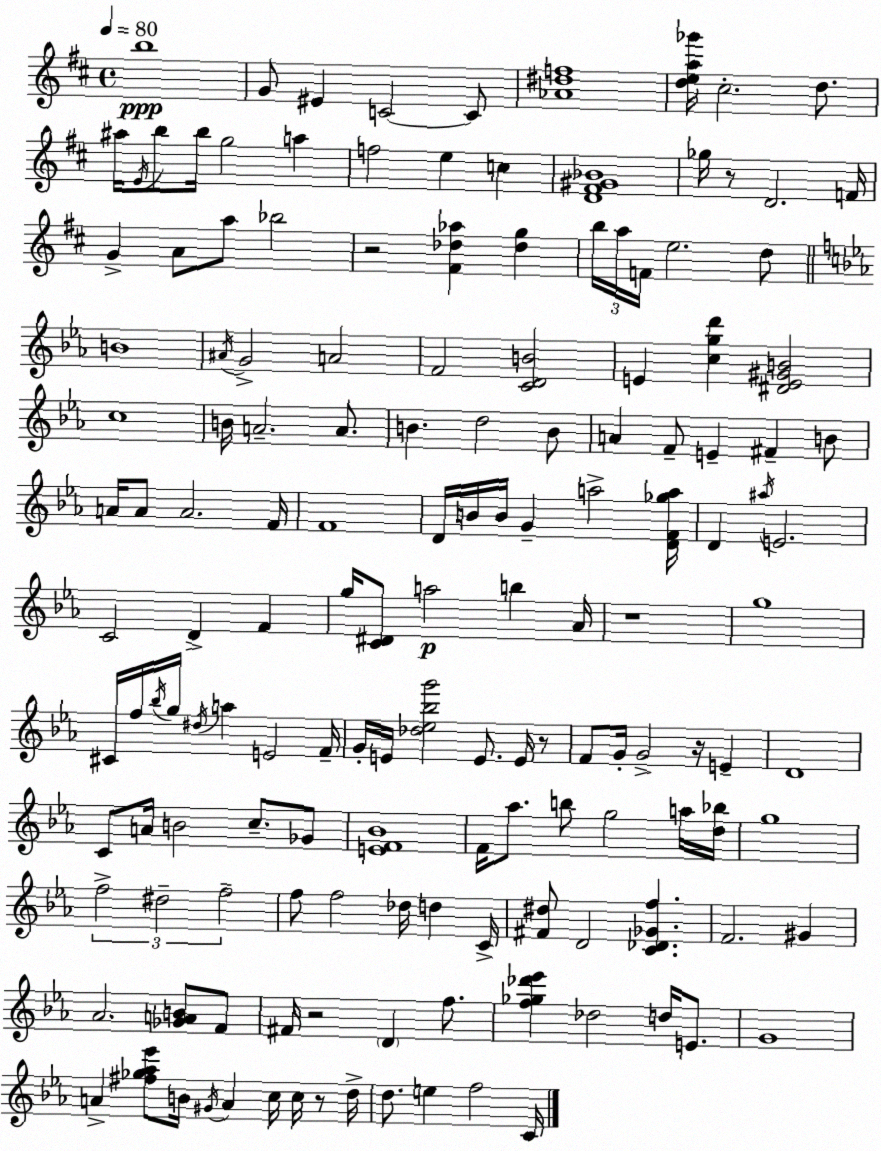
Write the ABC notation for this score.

X:1
T:
M:C
L:1/8
Q:1/4=80
K:D
!ppp!b8 | G ^E2 =C4- =C | [_A^d=f]8 | [dea_g']/2 .c6 d3/2 |
^a/2 {/E/2} b b/2 g4 =a2 | =f4 e2 =c2 | [DF^G_B]8 | _g/2 z D6 =F/2 |
!accent!G2 A a _b4 | z4 [F_d_a]2 [_dg]2 | (3b/2 a/2 =F/2 e6 d ||
K:Cm
=B8 | {/^A/2} !accent!G4 =A4 | F4 [CD=B]4 | =E2 [cgd']2 [^D=E^G=B]4 |
c8 | =B/2 !tenuto!=A6 =A3/2 | =B3 d4 =B | =A2 !tenuto!F !tenuto!=E2 !tenuto!^F2 =B |
=A/2 =A =A6 F/2 | F8 | D/2 =B/2 =B/2 !tenuto!G2 !accent!=a4 [DF_g=a]/2 | D2 {/^a/2} =E6 |
C4 !accent!D2 F2 | g/2 [C^D] !p!=a4 =b2 _A/2 | z8 | g8 |
^C/2 f/2 {/b/2} g/2 {/^d/2} =a2 =E4 !tenuto!F/2 | .G/2 =E/2 [_d_ebg']4 =E3/2 =E/2 z | F .G/2 !accent!G4 z/2 !tenuto!=E2 | D8 |
C =A/2 =B4 !tenuto!c3/2 _G | [=EFB]8 | F/2 a3/2 =b g4 =a/2 [d_b]/2 | g8 |
(3!accent!f4 !tenuto!^d4 !tenuto!f4 | f f4 _d/2 =d2 !accent!C/2 | [^F^d] =D4 [C_D_G=f]3 | F6 ^G2 |
A6 [_G=A=B] F | ^F/2 z4 D2 =f3/2 | [f_g_d'e']2 _d4 =d/2 =E3/2 | G8 |
!accent!=A2 [^f_g_ae'] =B/2 {/^G/2} =A2 c/2 c/2 z !accent!d/2 | d3/2 =e2 f4 C/2 |]